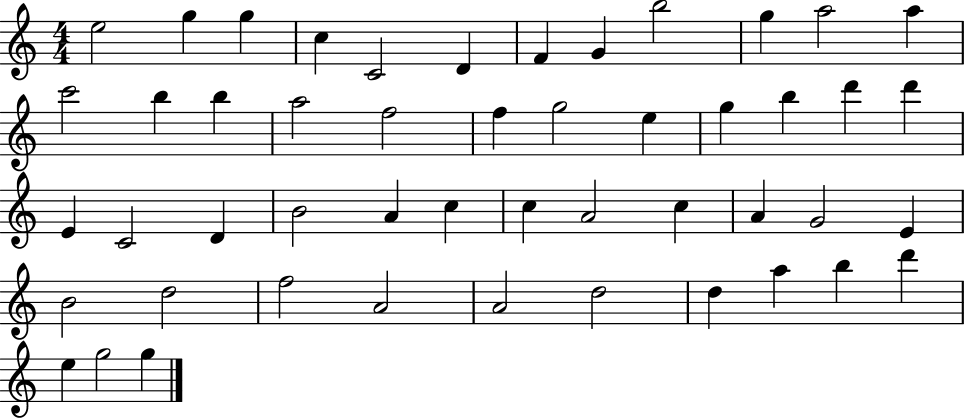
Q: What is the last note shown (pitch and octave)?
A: G5